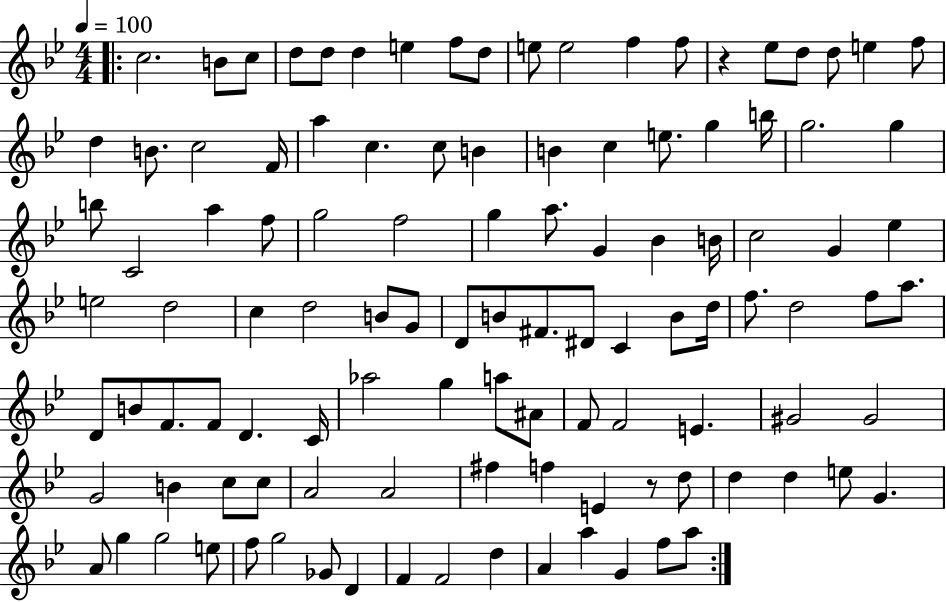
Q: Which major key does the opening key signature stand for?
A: Bb major